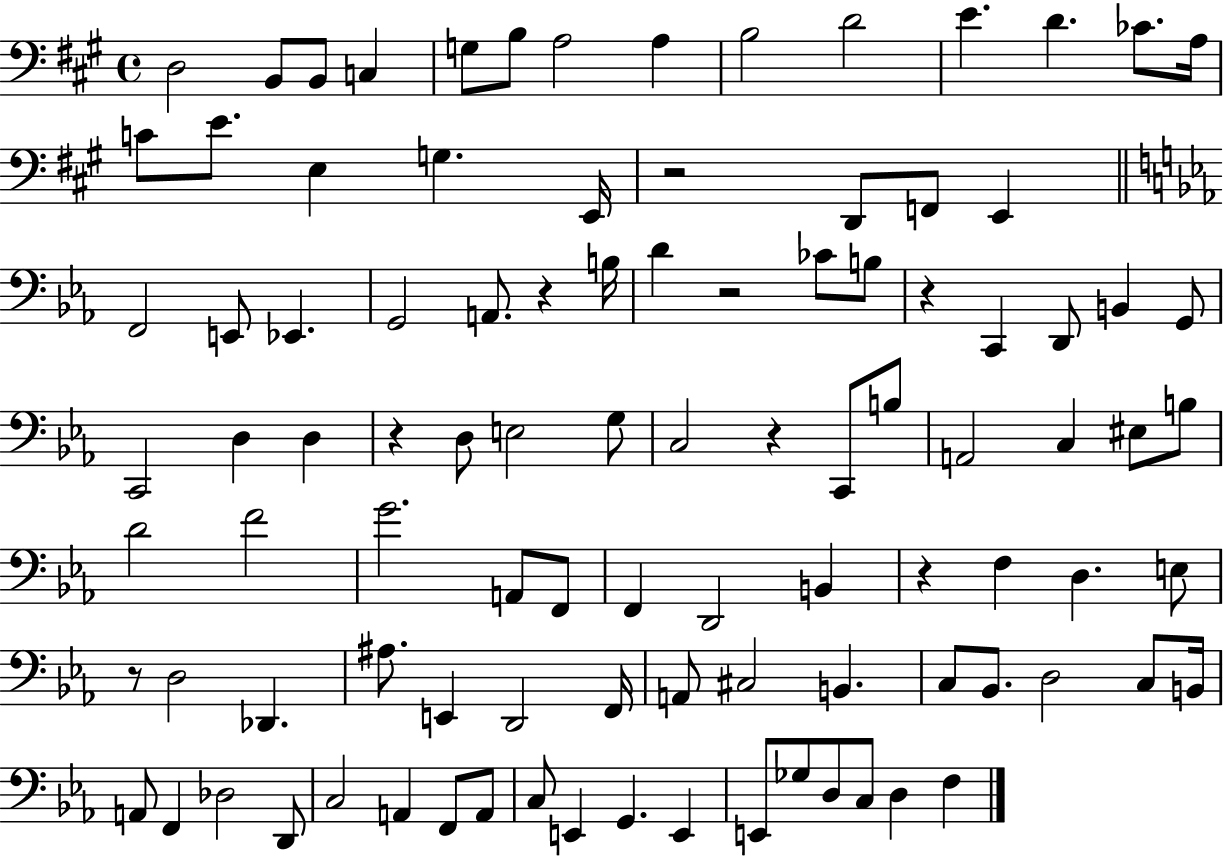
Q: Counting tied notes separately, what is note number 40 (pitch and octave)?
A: E3